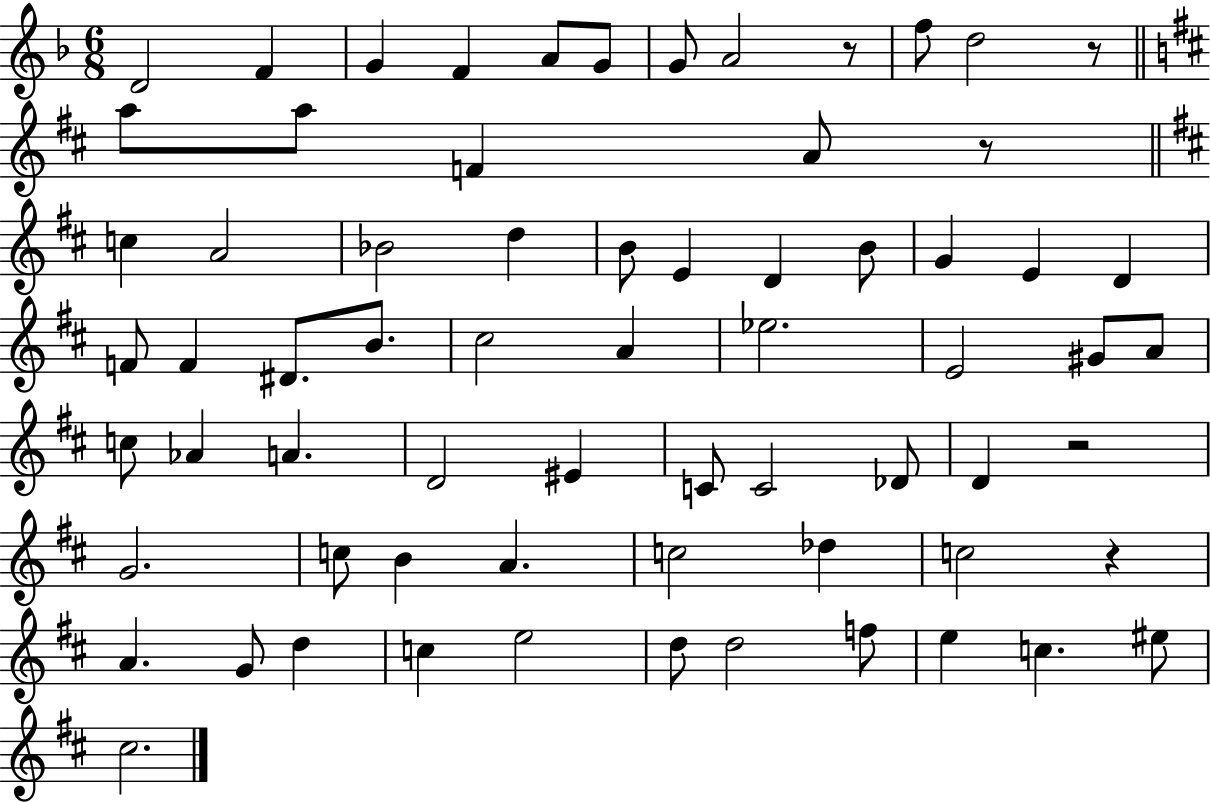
X:1
T:
M:6/8
L:1/8
K:F
D4 F2 | G2 F2 A G | G A4 z | f d4 z ||
K:D
a a =F2 A z ||
K:Bm
=c2 A4 | _B4 d2 | B E2 D2 B | G2 E2 D2 |
=F =F2 ^D3/2 B3/2 | c4 A2 | _e6 | E4 ^G A |
=c _A2 =A3 | D4 ^E2 | =C =C4 _D | D2 z4 |
G6 | =c B2 A3 | =c4 _d2 | =c4 z2 |
A3 G d2 | =c2 e4 | d d4 =f | e2 =c3 ^e |
c6 |]